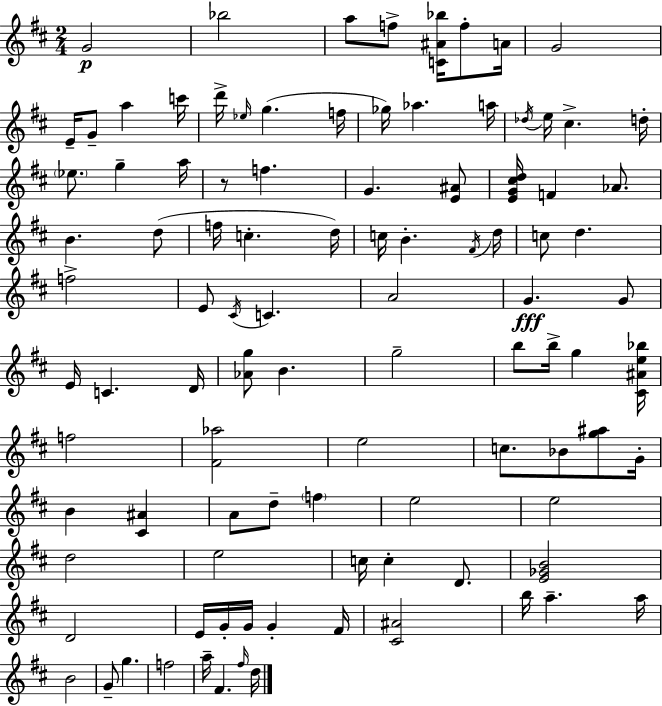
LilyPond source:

{
  \clef treble
  \numericTimeSignature
  \time 2/4
  \key d \major
  g'2\p | bes''2 | a''8 f''8-> <c' ais' bes''>16 f''8-. a'16 | g'2 | \break e'16-- g'8-- a''4 c'''16 | d'''16-> \grace { ees''16 }( g''4. f''16 | ges''16) aes''4. a''16 | \acciaccatura { des''16 } e''16 cis''4.-> d''16-. | \break \parenthesize ees''8. g''4-- a''16 | r8 f''4. | g'4. <e' ais'>8 | <e' g' cis'' d''>16 f'4 aes'8. | \break b'4. d''8( | f''16 c''4.-. d''16) | c''16 b'4.-. \acciaccatura { fis'16 } d''16 | c''8 d''4. | \break f''2-> | e'8 \acciaccatura { cis'16 } c'4. | a'2 | g'4.\fff g'8 | \break e'16 c'4. d'16 | <aes' g''>8 b'4. | g''2-- | b''8 b''16-> g''4 <cis' ais' e'' bes''>16 | \break f''2 | <fis' aes''>2 | e''2 | c''8. bes'8 <g'' ais''>8 g'16-. | \break b'4 <cis' ais'>4 | a'8 d''8-- \parenthesize f''4 | e''2 | e''2 | \break d''2 | e''2 | c''16 c''4-. d'8. | <e' ges' b'>2 | \break d'2 | e'16 g'16-. g'16 g'4-. fis'16 | <cis' ais'>2 | b''16 a''4.-- a''16 | \break b'2 | g'8-- g''4. | f''2 | a''16-- fis'4. \grace { fis''16 } d''16 | \break \bar "|."
}